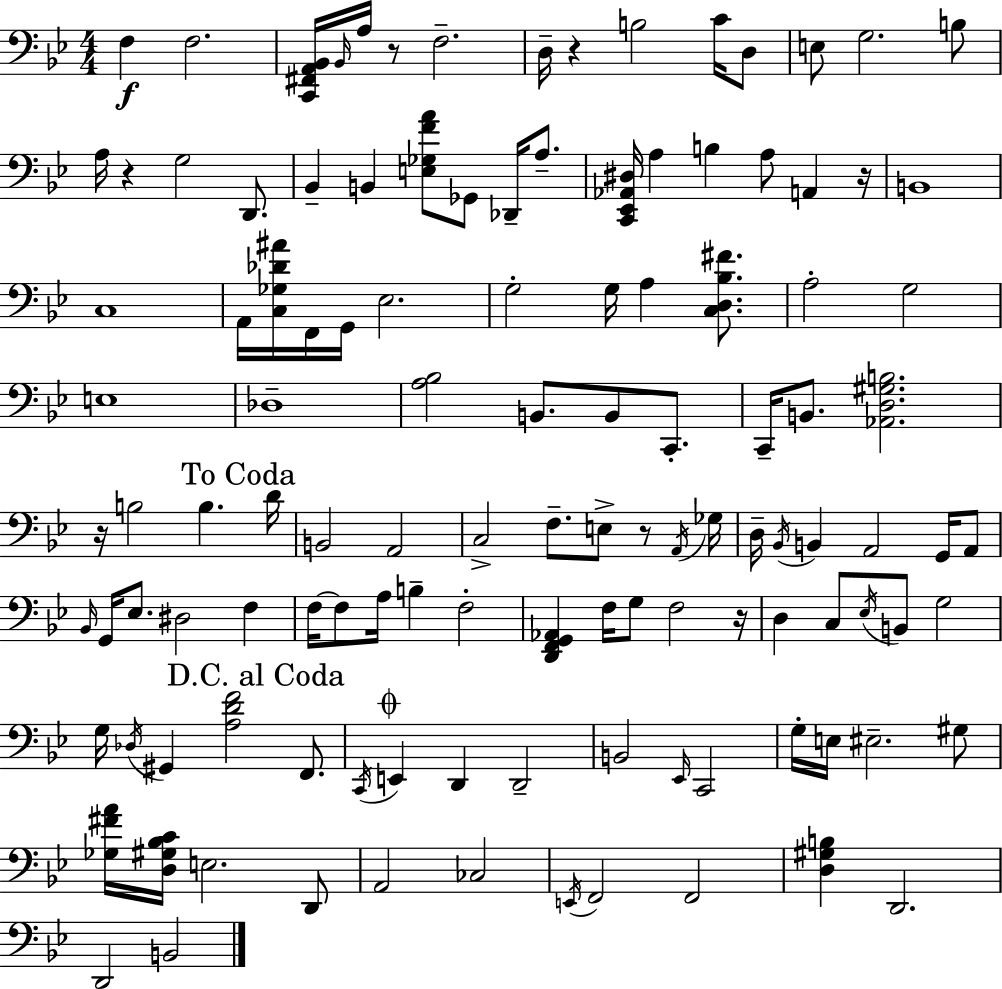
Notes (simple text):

F3/q F3/h. [C2,F#2,A2,Bb2]/s {Bb2/s} A3/s R/e F3/h. D3/s R/q B3/h C4/s D3/e E3/e G3/h. B3/e A3/s R/q G3/h D2/e. Bb2/q B2/q [E3,Gb3,F4,A4]/e Gb2/e Db2/s A3/e. [C2,Eb2,Ab2,D#3]/s A3/q B3/q A3/e A2/q R/s B2/w C3/w A2/s [C3,Gb3,Db4,A#4]/s F2/s G2/s Eb3/h. G3/h G3/s A3/q [C3,D3,Bb3,F#4]/e. A3/h G3/h E3/w Db3/w [A3,Bb3]/h B2/e. B2/e C2/e. C2/s B2/e. [Ab2,D3,G#3,B3]/h. R/s B3/h B3/q. D4/s B2/h A2/h C3/h F3/e. E3/e R/e {A2/s} Gb3/s D3/s {Bb2/s} B2/q A2/h G2/s A2/e {Bb2/s} G2/s Eb3/e. D#3/h F3/q F3/s F3/e A3/s B3/q F3/h [D2,F2,G2,Ab2]/q F3/s G3/e F3/h R/s D3/q C3/e {Eb3/s} B2/e G3/h G3/s {Db3/s} G#2/q [A3,D4,F4]/h F2/e. {C2/s} E2/q D2/q D2/h B2/h {Eb2/s} C2/h G3/s E3/s E#3/h. G#3/e [Gb3,F#4,A4]/s [D3,G#3,Bb3,C4]/s E3/h. D2/e A2/h Cb3/h {E2/s} F2/h F2/h [D3,G#3,B3]/q D2/h. D2/h B2/h